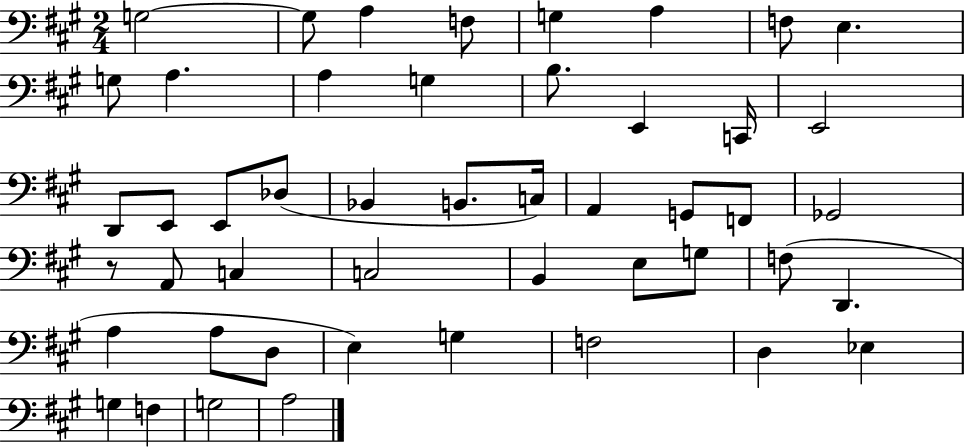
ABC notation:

X:1
T:
M:2/4
L:1/8
K:A clef=bass
=G,4- | =G, A,2 =F, | =G,2 A,2 | =F, E,3 |
=G, A,3 | A,2 =G,2 | B,3/2 E,,2 =C,,/2 | E,,4 |
D,, E,, E,, (_D, | _B,,2 =B,,3/2 =C,/2) | A,,2 =G,, =F,, | _G,,4 |
z A,, =C,2 | =C,4 | B,,2 E, =G, | (=F, D,,3 |
A,2 A, D, | E,2) =G,2 | =F,4 | D,2 _E,2 |
=G,2 =F,2 | =G,4 | A,4 |]